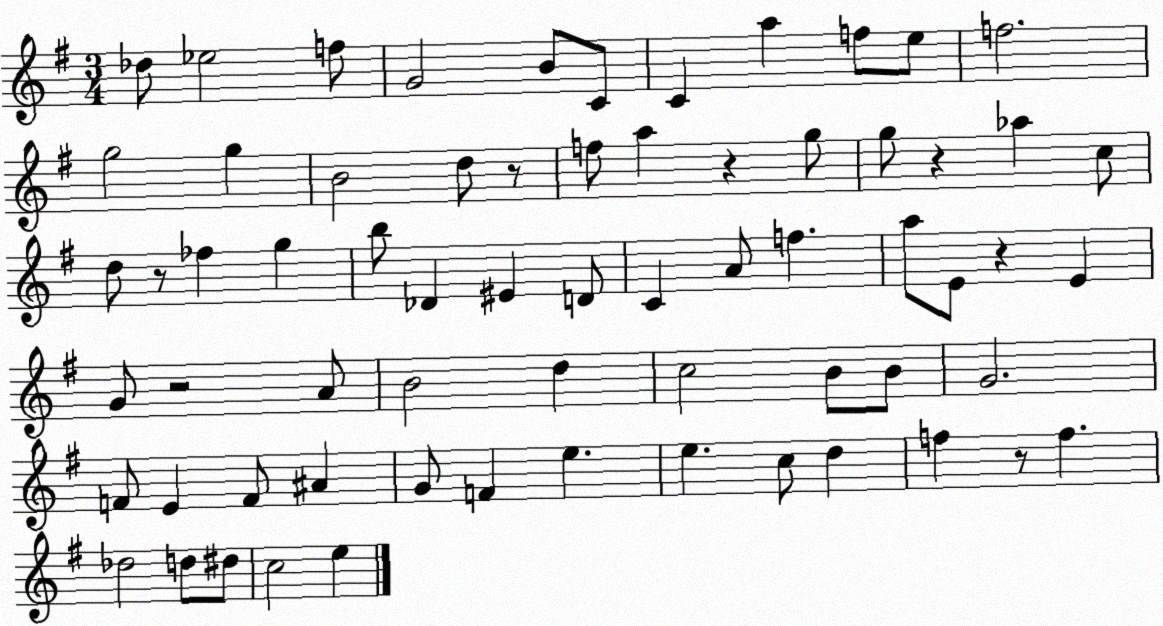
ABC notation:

X:1
T:
M:3/4
L:1/8
K:G
_d _e4 =f | G4 B C | C2 a2 =f e | =f6 |
g4 g2 | B4 d z | =f a2 z2 g | g z2 _a2 c |
d z _f2 g2 | b _D2 ^E2 =D | C2 A =f3 | a E z2 E2 |
G z4 A | B4 d2 | c4 B B | G6 |
=F E2 =F ^A2 | G =F2 e3 | e3 c d2 | =f2 z =f3 |
_d4 =d ^d | c4 e2 |]